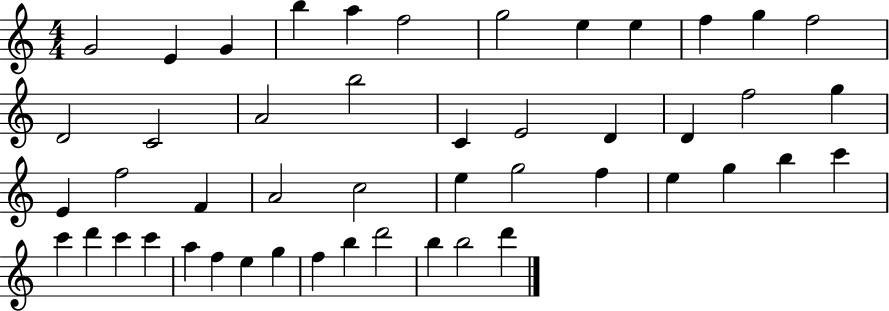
G4/h E4/q G4/q B5/q A5/q F5/h G5/h E5/q E5/q F5/q G5/q F5/h D4/h C4/h A4/h B5/h C4/q E4/h D4/q D4/q F5/h G5/q E4/q F5/h F4/q A4/h C5/h E5/q G5/h F5/q E5/q G5/q B5/q C6/q C6/q D6/q C6/q C6/q A5/q F5/q E5/q G5/q F5/q B5/q D6/h B5/q B5/h D6/q